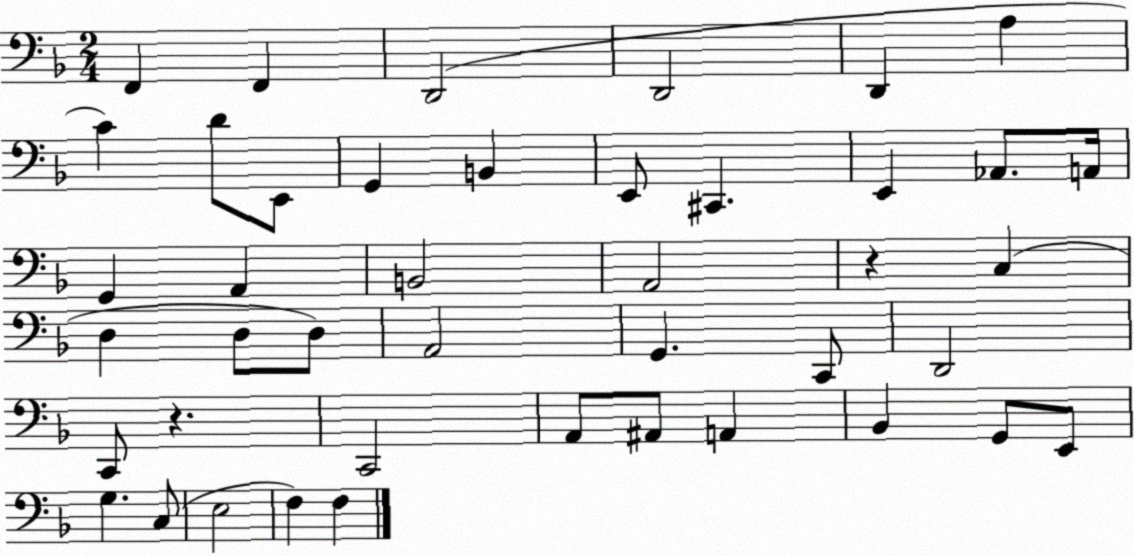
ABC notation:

X:1
T:
M:2/4
L:1/8
K:F clef=bass
F,,2 F,,2 | (D,,4 | D,,4 | D,,2 A,2 |
C2) D E,, | G,,2 =B,,2 | E,, ^C,,3 | E,,2 _A,,3/2 =A,,/2 |
G,,2 A,,2 | =B,,4 | A,,4 | z2 (C,2 |
D,2 D, D,) | A,,4 | G,,3 C,, | D,,4 |
C,, z3 | C,,4 | A,, ^A,, =A,,2 | B,,2 G,, E,, |
G,3 (C, | E,4 | F,2) F,2 |]